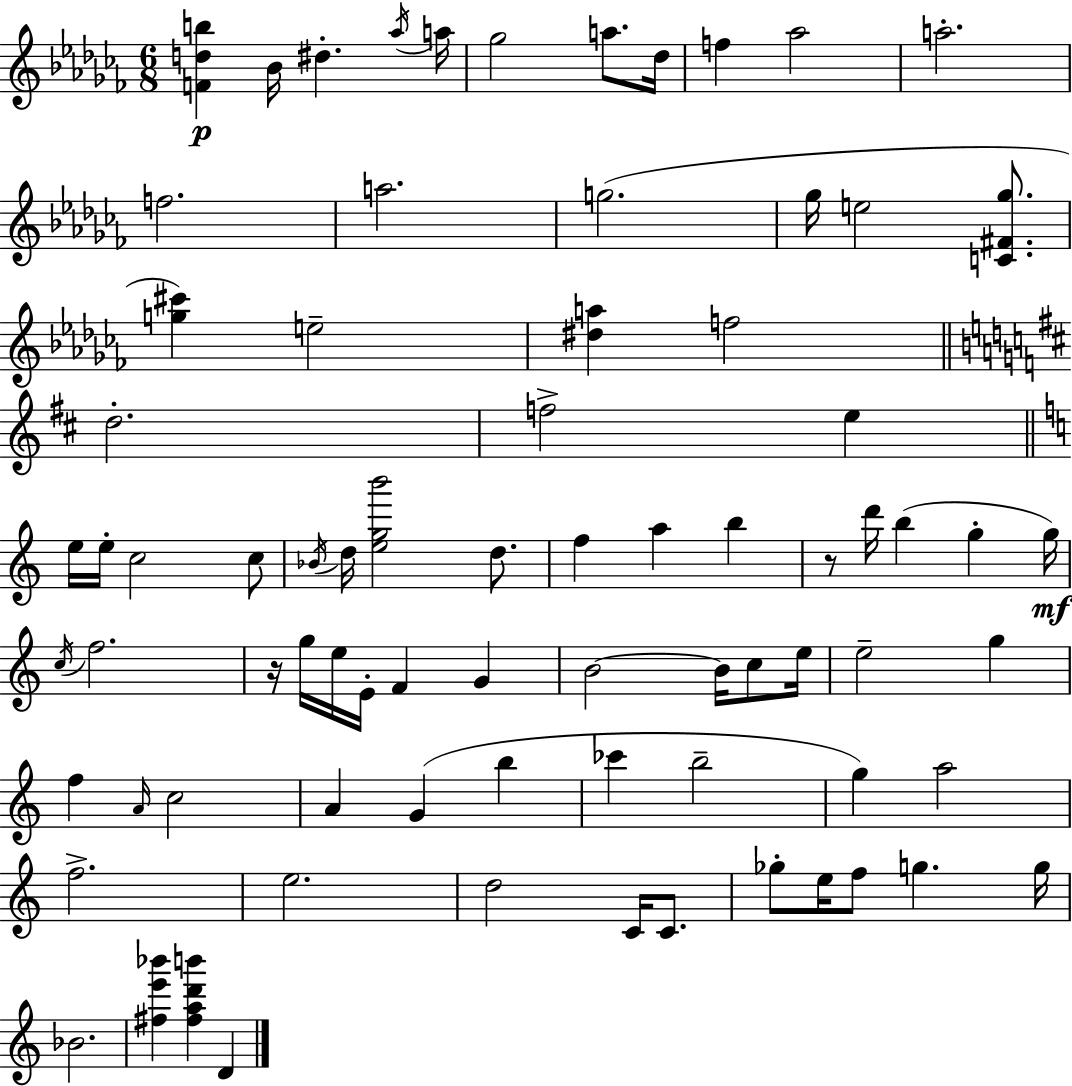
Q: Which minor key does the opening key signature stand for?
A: Ab minor